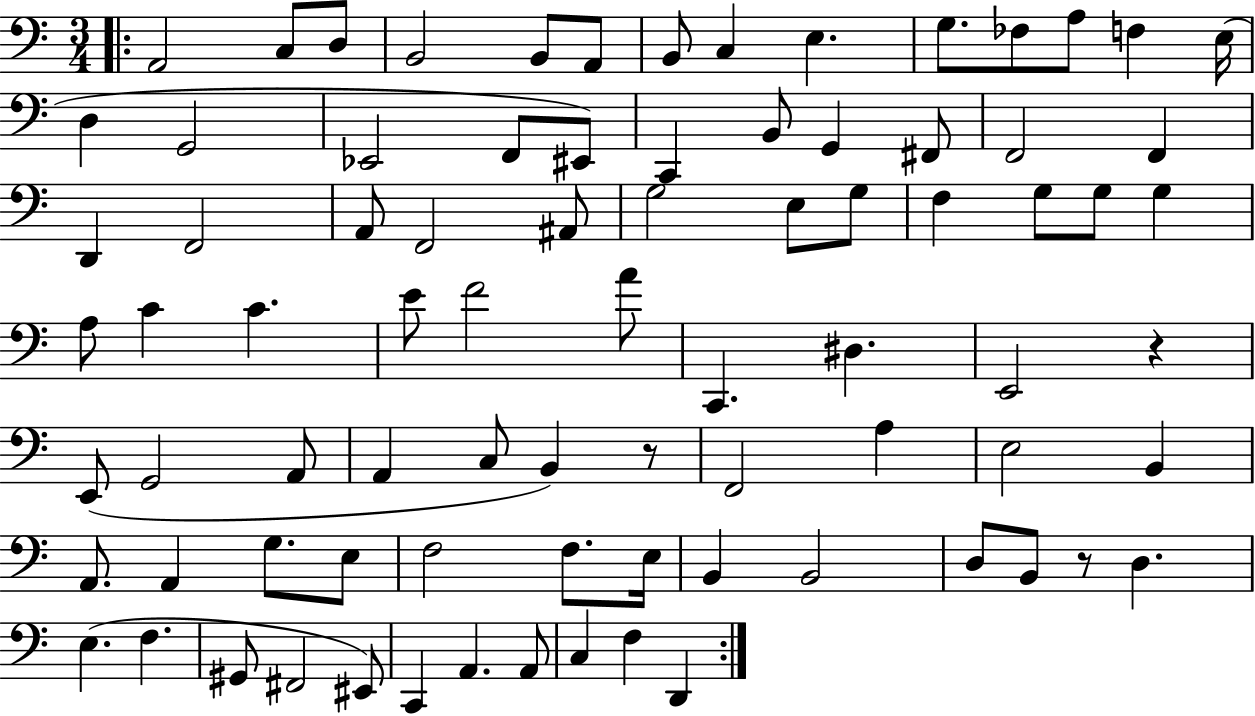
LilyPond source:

{
  \clef bass
  \numericTimeSignature
  \time 3/4
  \key c \major
  \repeat volta 2 { \bar ".|:" a,2 c8 d8 | b,2 b,8 a,8 | b,8 c4 e4. | g8. fes8 a8 f4 e16( | \break d4 g,2 | ees,2 f,8 eis,8) | c,4 b,8 g,4 fis,8 | f,2 f,4 | \break d,4 f,2 | a,8 f,2 ais,8 | g2 e8 g8 | f4 g8 g8 g4 | \break a8 c'4 c'4. | e'8 f'2 a'8 | c,4. dis4. | e,2 r4 | \break e,8( g,2 a,8 | a,4 c8 b,4) r8 | f,2 a4 | e2 b,4 | \break a,8. a,4 g8. e8 | f2 f8. e16 | b,4 b,2 | d8 b,8 r8 d4. | \break e4.( f4. | gis,8 fis,2 eis,8) | c,4 a,4. a,8 | c4 f4 d,4 | \break }
}